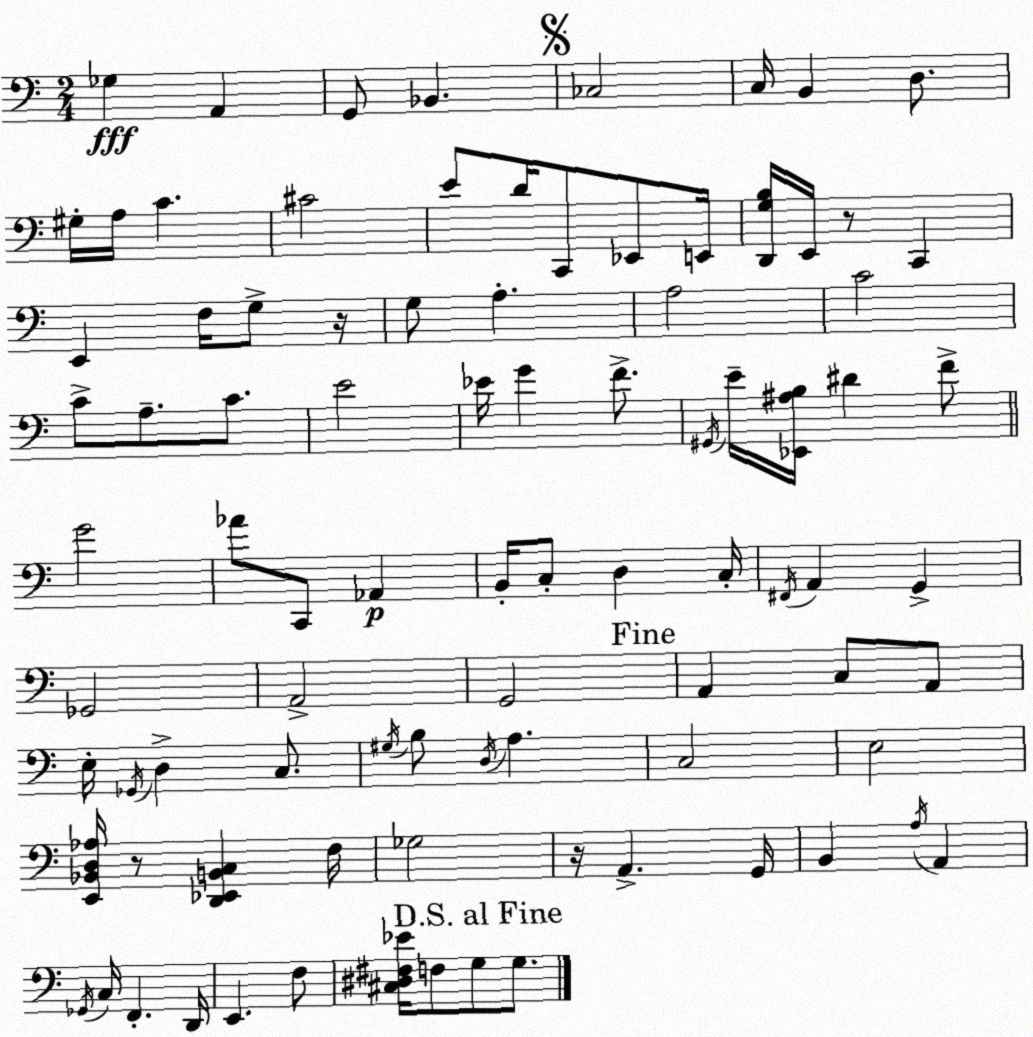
X:1
T:
M:2/4
L:1/8
K:C clef=bass
!fff!_G,2 A,,2 | G,, _B,,3 !segno!| _C,4 | C,/2 B,,2 D,3/2 |
.^G,/2 A,/2 C3 | ^C4 | E D/2 C,, _E,, =E,,/2 | [D,,G,B,]/2 E,,/2 z C,,2 |
E,,2 F,/2 !accent!G, z/2 | G, .A,3 | A,4 | C4 |
!accent!C !tenuto!A,3/2 C3/2 | E4 | _E/2 G2 !accent!F3/2 | {/^G,,/2} !tenuto!E/2 [_E,,^A,B,]/2 ^D2 !accent!F ||
K:Am clef=bass
G4 | _A C,, !p!_A,,2 | .B,,/2 .C, D,2 .C,/2 | {/^F,,/2} A,,2 !accent!G,,2 |
_G,,4 | !accent!A,,4 | G,,4 "^Fine"| A,,2 C, A,, |
.E,/2 {/_G,,/2} !accent!D,2 C,3/2 | {/^G,/2} B, {/D,/2} A,3 | C,4 | E,4 |
[E,,_B,,D,_A,]/2 z [D,,_E,,=B,,C,]2 F,/2 | _G,4 | z/2 !accent!A,,3 G,,/2 | B,,2 {/A,/2} A,,2 |
{/_G,,/2} C,/2 .F,,3 D,,/2 | E,,3 F, | [^C,^D,^F,_E]/2 =F, G, G,3/2 "^D.S. al Fine"|]